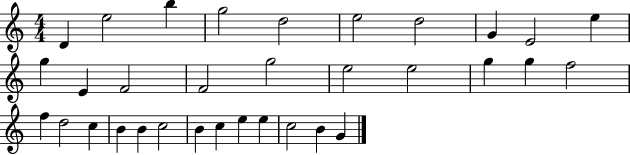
{
  \clef treble
  \numericTimeSignature
  \time 4/4
  \key c \major
  d'4 e''2 b''4 | g''2 d''2 | e''2 d''2 | g'4 e'2 e''4 | \break g''4 e'4 f'2 | f'2 g''2 | e''2 e''2 | g''4 g''4 f''2 | \break f''4 d''2 c''4 | b'4 b'4 c''2 | b'4 c''4 e''4 e''4 | c''2 b'4 g'4 | \break \bar "|."
}